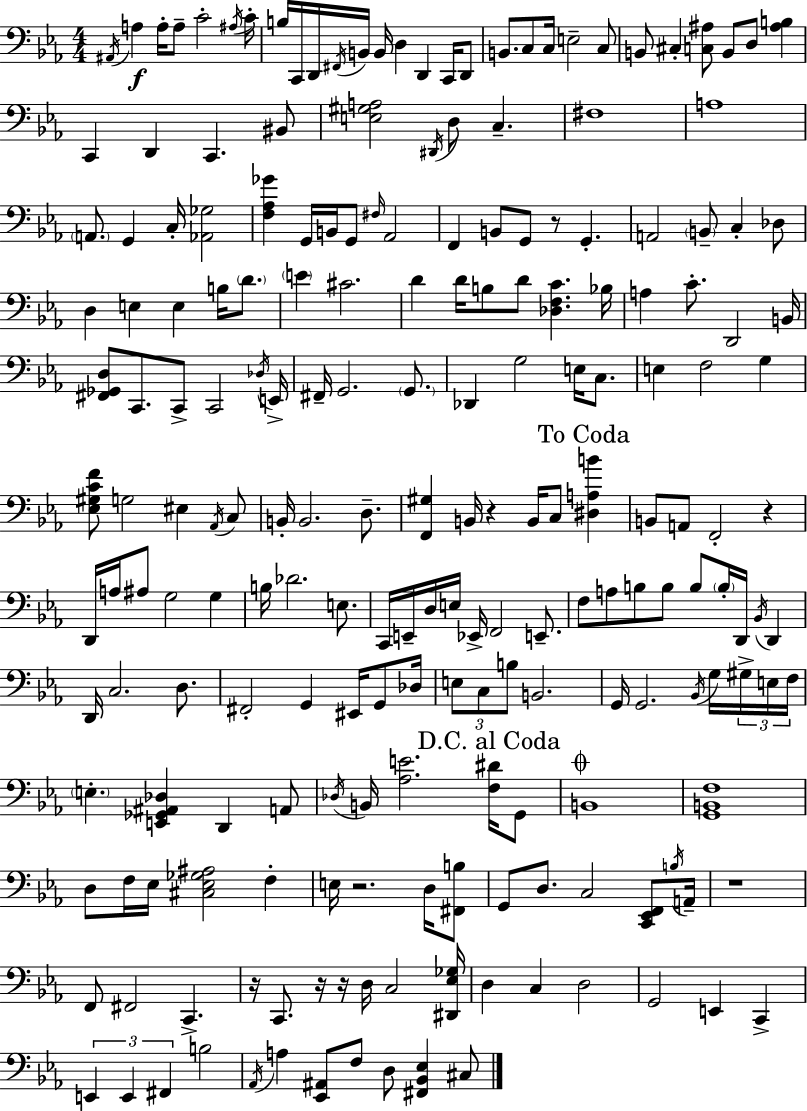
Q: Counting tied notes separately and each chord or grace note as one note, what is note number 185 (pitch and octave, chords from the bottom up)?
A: E2